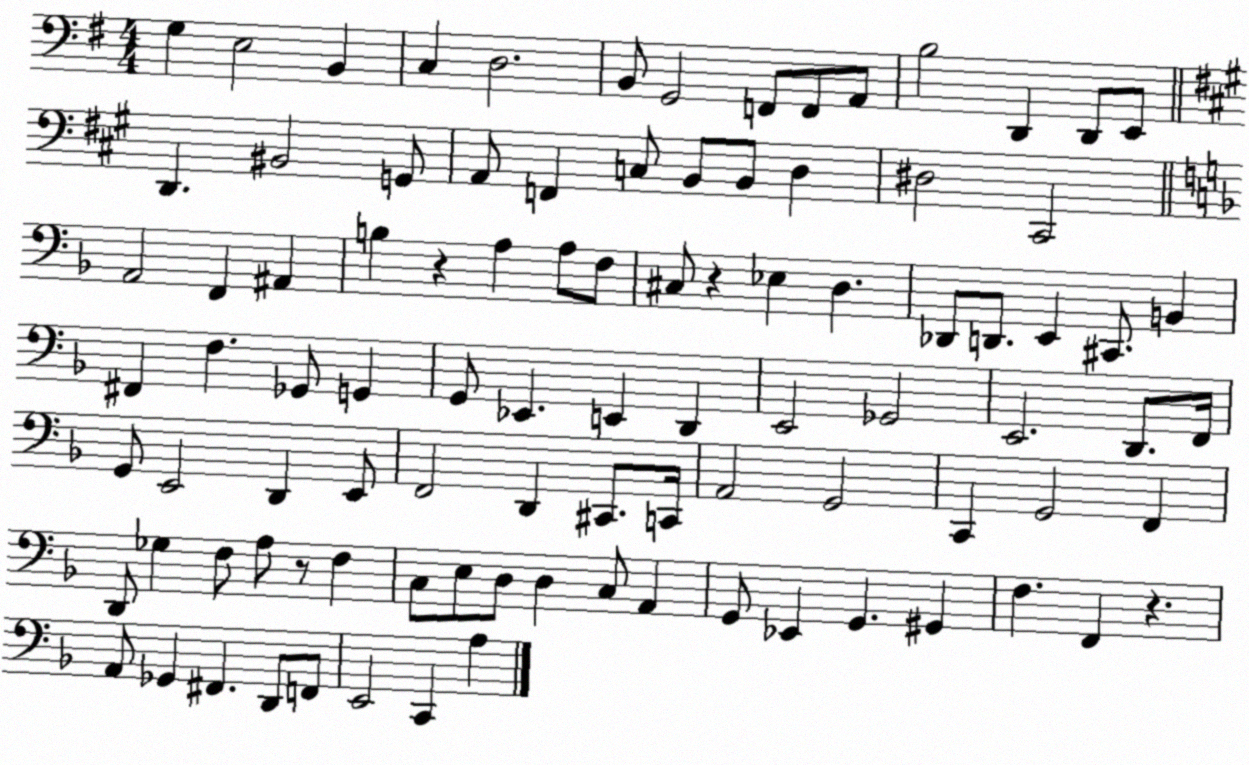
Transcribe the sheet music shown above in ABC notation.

X:1
T:
M:4/4
L:1/8
K:G clef=bass
G,2 E,4 B,,2 | C,2 D,6 | B,, G,,4 =F,, =F,, A,, | B,4 D,,2 D,, E,, ||
K:A clef=bass
D,,3 ^B,,4 =G,, | A,, =F,,2 =C, B,, B,, D,2 | ^D,4 C,,4 ||
K:F clef=bass
A,,4 F,,2 ^A,,2 | =B,2 z2 A,2 A, F, | ^C, z2 _E,2 D,3 | _D,, =D,,3/2 E,,2 ^C,,3/2 =B,,2 |
^F,,2 =F,3 _G,, =G,,2 | G,, _E,,3 =E,,2 D,,2 | E,,4 _G,,4 | E,,6 D,,3/2 F,,/2 |
G,, E,,4 D,,2 E,, | F,,4 D,,2 ^C,,3/2 =C,,/2 | A,,4 G,,4 | C,,2 G,,4 F,,2 |
D,, _G,2 F, A, z F,2 | C, E, D, D,2 C, A,,2 | G,, _E,,2 G,,3 ^G,,2 | F,3 F,,2 z3 |
A,, _G,,2 ^F,,3 D,, =F,, | E,,4 C,,2 A,2 |]